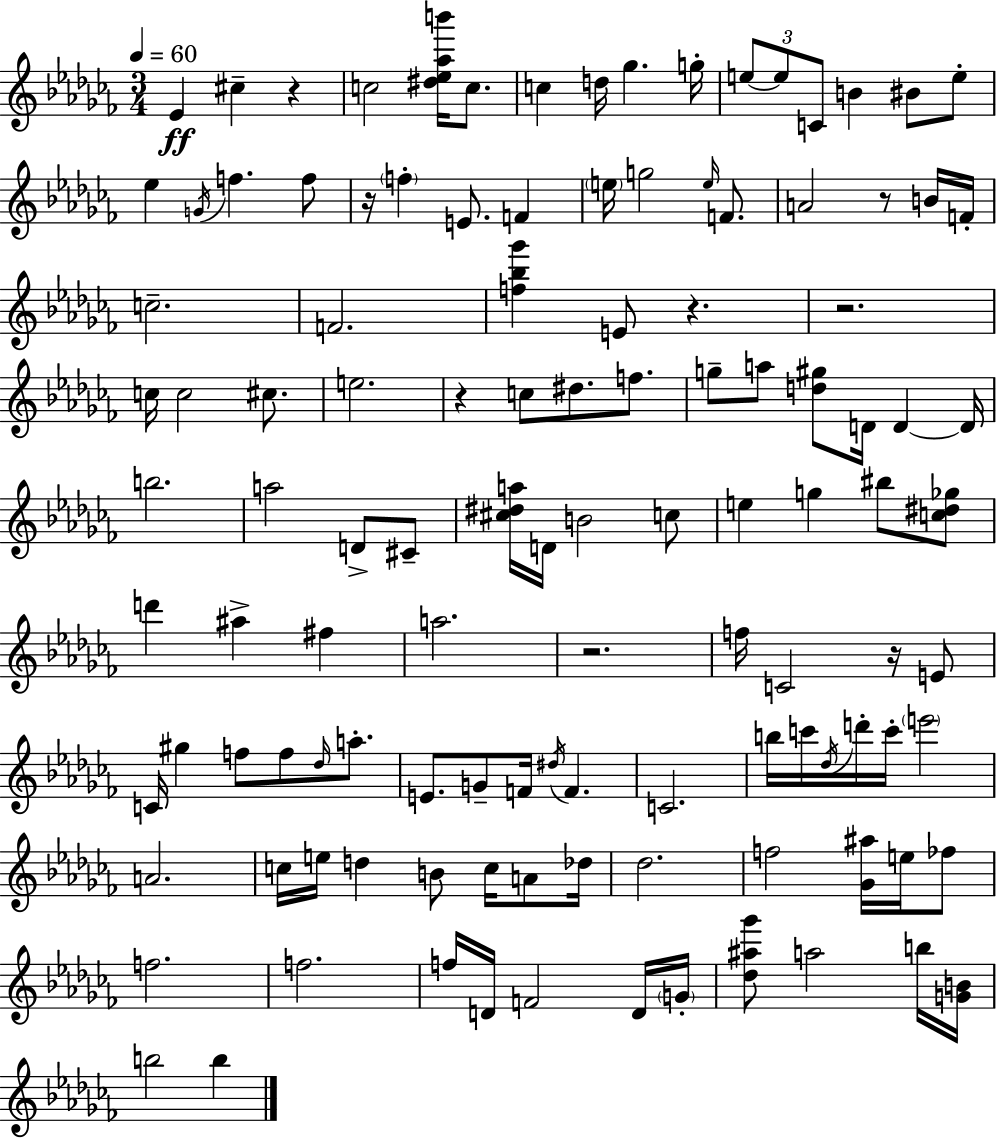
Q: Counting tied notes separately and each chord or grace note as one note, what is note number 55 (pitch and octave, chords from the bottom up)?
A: E5